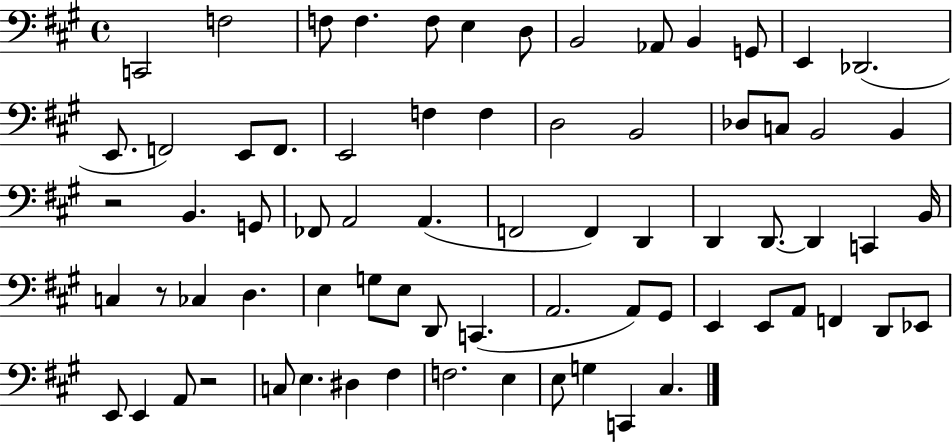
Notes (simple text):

C2/h F3/h F3/e F3/q. F3/e E3/q D3/e B2/h Ab2/e B2/q G2/e E2/q Db2/h. E2/e. F2/h E2/e F2/e. E2/h F3/q F3/q D3/h B2/h Db3/e C3/e B2/h B2/q R/h B2/q. G2/e Fb2/e A2/h A2/q. F2/h F2/q D2/q D2/q D2/e. D2/q C2/q B2/s C3/q R/e Cb3/q D3/q. E3/q G3/e E3/e D2/e C2/q. A2/h. A2/e G#2/e E2/q E2/e A2/e F2/q D2/e Eb2/e E2/e E2/q A2/e R/h C3/e E3/q. D#3/q F#3/q F3/h. E3/q E3/e G3/q C2/q C#3/q.